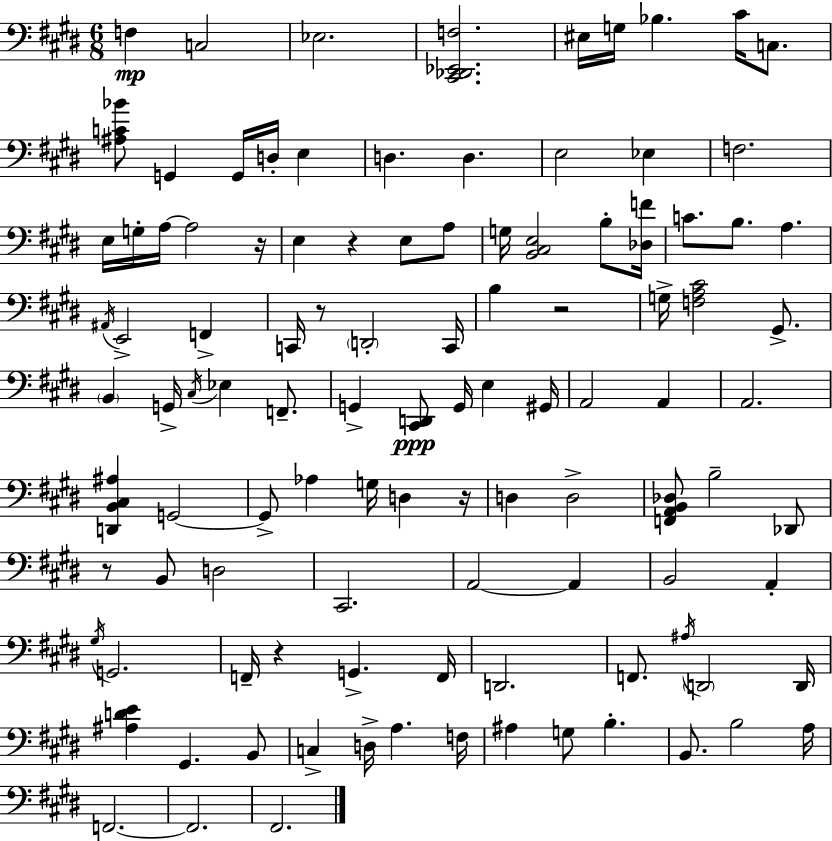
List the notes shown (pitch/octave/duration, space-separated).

F3/q C3/h Eb3/h. [C#2,Db2,Eb2,F3]/h. E#3/s G3/s Bb3/q. C#4/s C3/e. [A#3,C4,Bb4]/e G2/q G2/s D3/s E3/q D3/q. D3/q. E3/h Eb3/q F3/h. E3/s G3/s A3/s A3/h R/s E3/q R/q E3/e A3/e G3/s [B2,C#3,E3]/h B3/e [Db3,F4]/s C4/e. B3/e. A3/q. {A#2/s} E2/h F2/q C2/s R/e D2/h C2/s B3/q R/h G3/s [F3,A3,C#4]/h G#2/e. B2/q G2/s {C#3/s} Eb3/q F2/e. G2/q [C#2,D2]/e G2/s E3/q G#2/s A2/h A2/q A2/h. [D2,B2,C#3,A#3]/q G2/h G2/e Ab3/q G3/s D3/q R/s D3/q D3/h [F2,A2,B2,Db3]/e B3/h Db2/e R/e B2/e D3/h C#2/h. A2/h A2/q B2/h A2/q {G#3/s} G2/h. F2/s R/q G2/q. F2/s D2/h. F2/e. {A#3/s} D2/h D2/s [A#3,D4,E4]/q G#2/q. B2/e C3/q D3/s A3/q. F3/s A#3/q G3/e B3/q. B2/e. B3/h A3/s F2/h. F2/h. F#2/h.